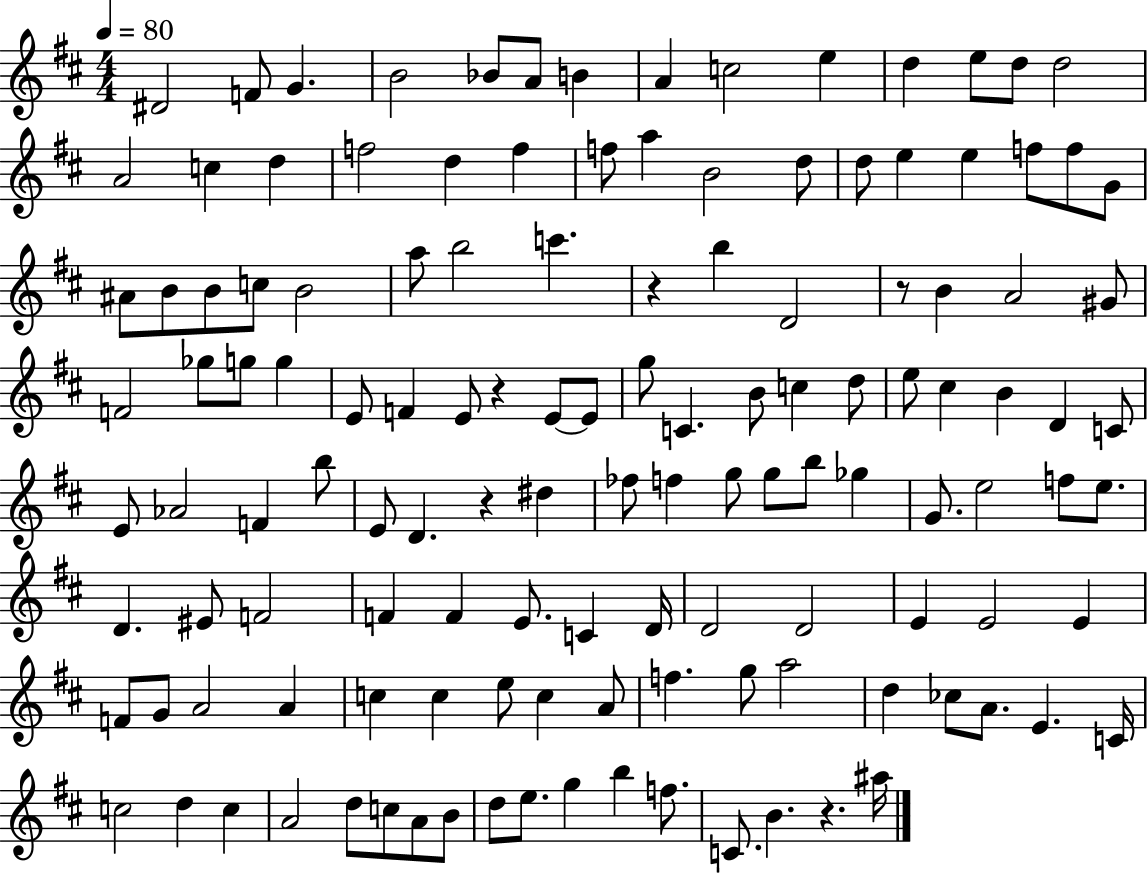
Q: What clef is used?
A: treble